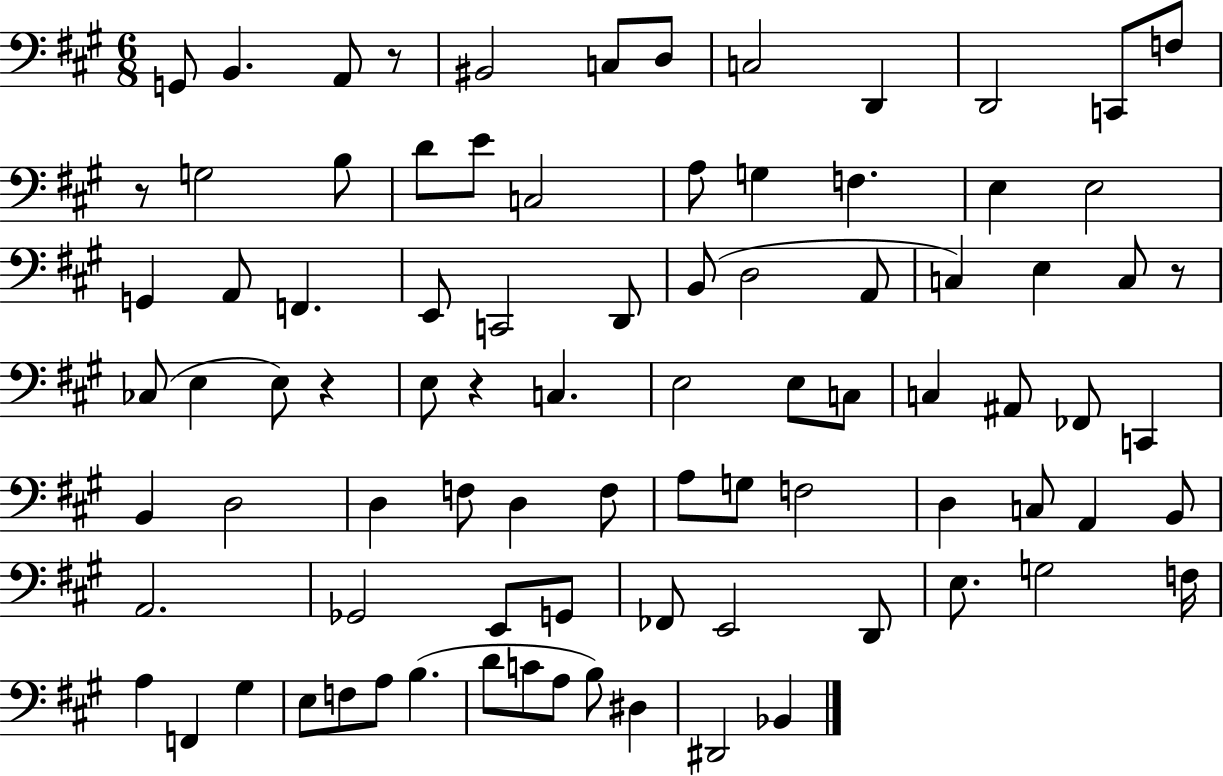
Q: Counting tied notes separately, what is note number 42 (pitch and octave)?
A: C3